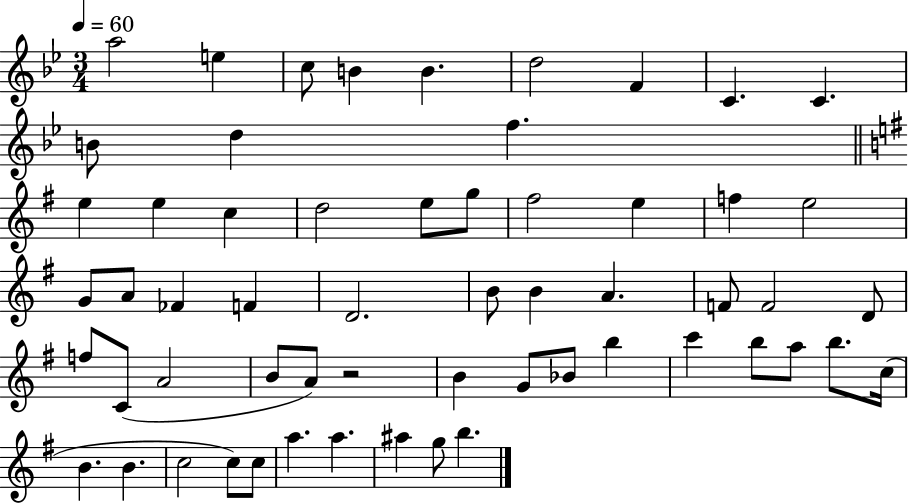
A5/h E5/q C5/e B4/q B4/q. D5/h F4/q C4/q. C4/q. B4/e D5/q F5/q. E5/q E5/q C5/q D5/h E5/e G5/e F#5/h E5/q F5/q E5/h G4/e A4/e Fb4/q F4/q D4/h. B4/e B4/q A4/q. F4/e F4/h D4/e F5/e C4/e A4/h B4/e A4/e R/h B4/q G4/e Bb4/e B5/q C6/q B5/e A5/e B5/e. C5/s B4/q. B4/q. C5/h C5/e C5/e A5/q. A5/q. A#5/q G5/e B5/q.